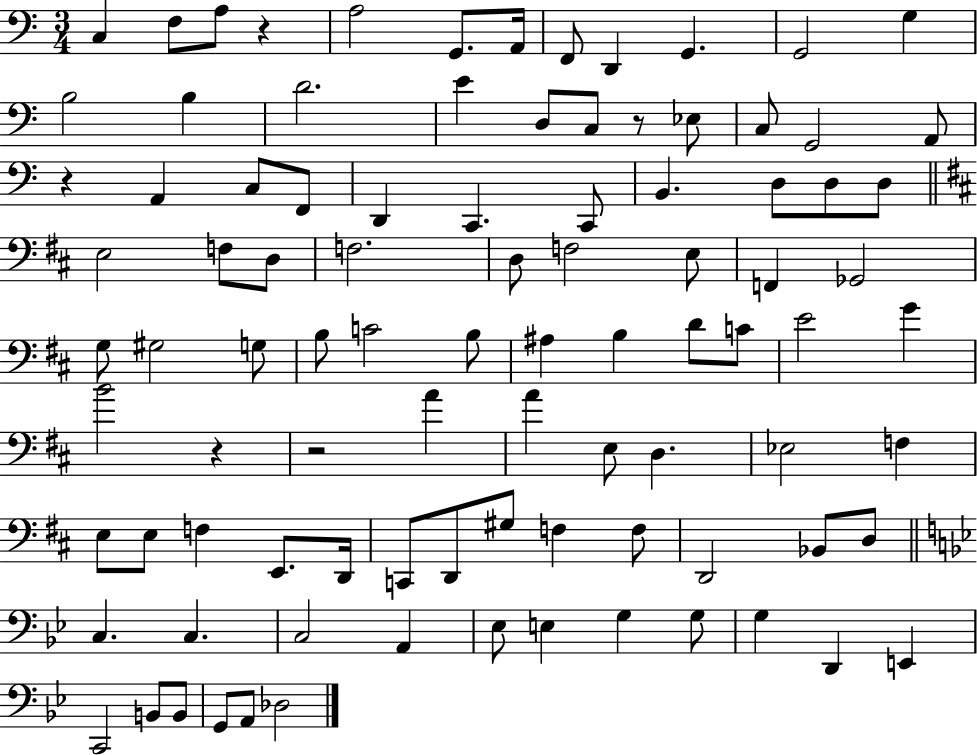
C3/q F3/e A3/e R/q A3/h G2/e. A2/s F2/e D2/q G2/q. G2/h G3/q B3/h B3/q D4/h. E4/q D3/e C3/e R/e Eb3/e C3/e G2/h A2/e R/q A2/q C3/e F2/e D2/q C2/q. C2/e B2/q. D3/e D3/e D3/e E3/h F3/e D3/e F3/h. D3/e F3/h E3/e F2/q Gb2/h G3/e G#3/h G3/e B3/e C4/h B3/e A#3/q B3/q D4/e C4/e E4/h G4/q B4/h R/q R/h A4/q A4/q E3/e D3/q. Eb3/h F3/q E3/e E3/e F3/q E2/e. D2/s C2/e D2/e G#3/e F3/q F3/e D2/h Bb2/e D3/e C3/q. C3/q. C3/h A2/q Eb3/e E3/q G3/q G3/e G3/q D2/q E2/q C2/h B2/e B2/e G2/e A2/e Db3/h